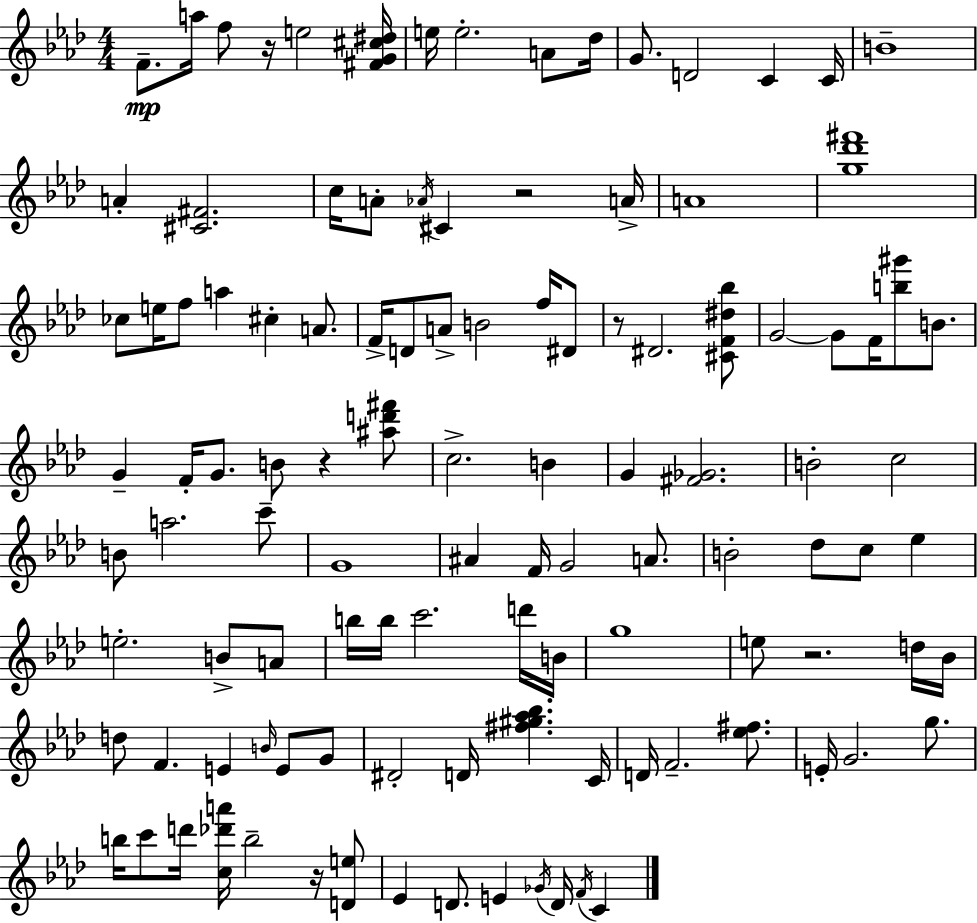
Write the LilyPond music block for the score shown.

{
  \clef treble
  \numericTimeSignature
  \time 4/4
  \key f \minor
  f'8.--\mp a''16 f''8 r16 e''2 <fis' g' cis'' dis''>16 | e''16 e''2.-. a'8 des''16 | g'8. d'2 c'4 c'16 | b'1-- | \break a'4-. <cis' fis'>2. | c''16 a'8-. \acciaccatura { aes'16 } cis'4 r2 a'16-> | a'1 | <g'' des''' fis'''>1 | \break ces''8 e''16 f''8 a''4 cis''4-. a'8. | f'16-> d'8 a'8-> b'2 f''16 dis'8 | r8 dis'2. <cis' f' dis'' bes''>8 | g'2~ g'8 f'16 <b'' gis'''>8 b'8. | \break g'4-- f'16-. g'8. b'8 r4 <ais'' d''' fis'''>8 | c''2.-> b'4 | g'4 <fis' ges'>2. | b'2-. c''2 | \break b'8 a''2. c'''8-- | g'1 | ais'4 f'16 g'2 a'8. | b'2-. des''8 c''8 ees''4 | \break e''2.-. b'8-> a'8 | b''16 b''16 c'''2. d'''16 b'16 | g''1 | e''8 r2. d''16 bes'16 | \break d''8 f'4. e'4 \grace { b'16 } e'8 g'8 | dis'2-. d'16 <fis'' gis'' aes'' bes''>4. c'16 | d'16 f'2.-- <ees'' fis''>8. | e'16-. g'2. g''8. | \break b''16 c'''8 d'''16 <c'' des''' a'''>16 b''2-- r16 <d' e''>8 | ees'4 d'8. e'4 \acciaccatura { ges'16 } d'16 \acciaccatura { f'16 } c'4 | \bar "|."
}